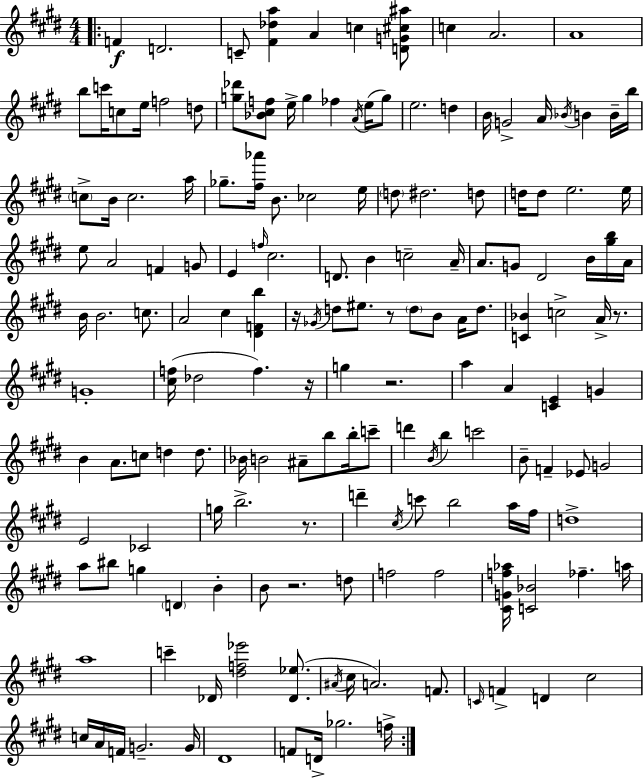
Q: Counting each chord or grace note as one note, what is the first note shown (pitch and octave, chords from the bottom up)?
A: F4